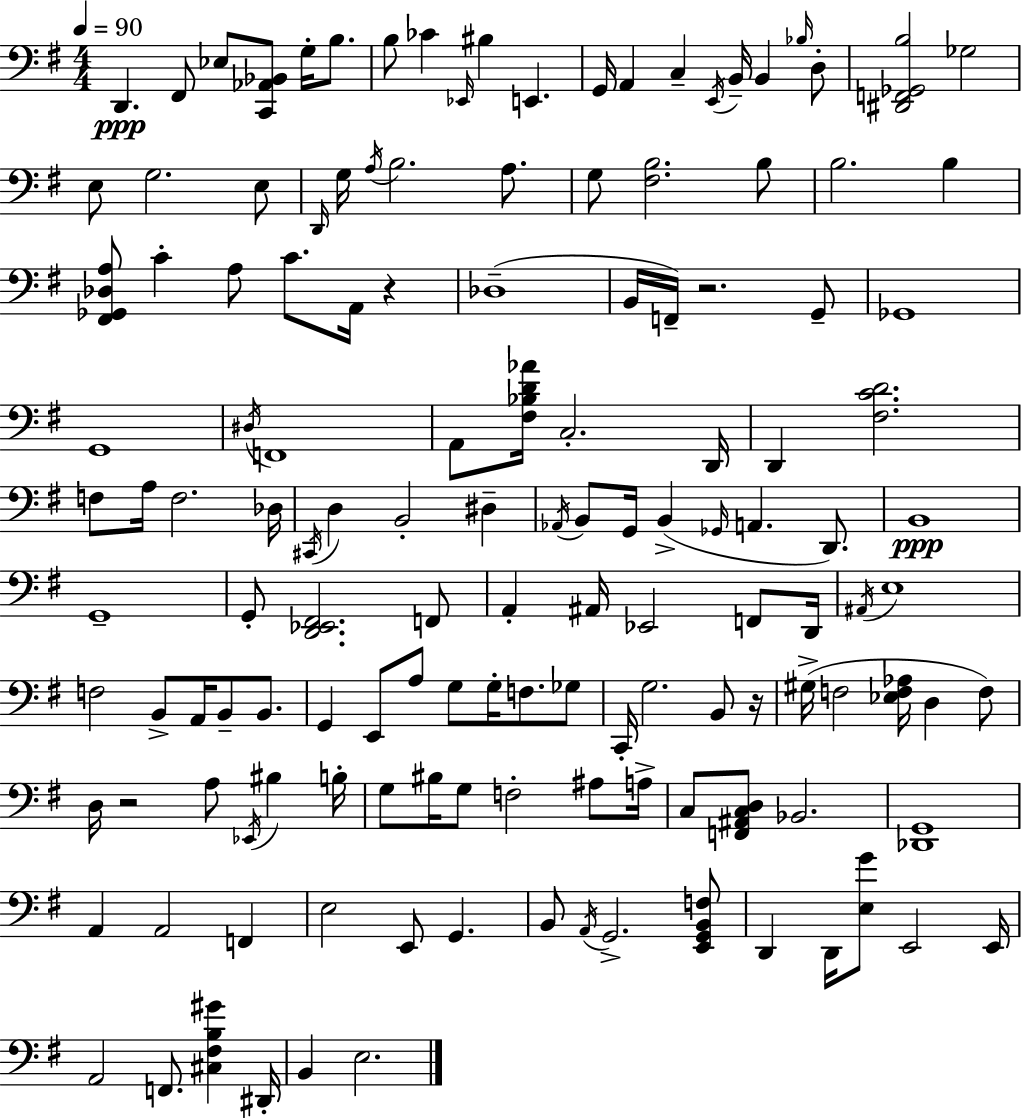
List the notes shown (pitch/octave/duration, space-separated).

D2/q. F#2/e Eb3/e [C2,Ab2,Bb2]/e G3/s B3/e. B3/e Cb4/q {Eb2/s} B#3/q E2/q. G2/s A2/q C3/q {E2/s} B2/s B2/q {Bb3/s} D3/e [D#2,F2,Gb2,B3]/h Gb3/h E3/e G3/h. E3/e {D2/s} G3/s {A3/s} B3/h. A3/e. G3/e [F#3,B3]/h. B3/e B3/h. B3/q [F#2,Gb2,Db3,A3]/e C4/q A3/e C4/e. A2/s R/q Db3/w B2/s F2/s R/h. G2/e Gb2/w G2/w {D#3/s} F2/w A2/e [F#3,Bb3,D4,Ab4]/s C3/h. D2/s D2/q [F#3,C4,D4]/h. F3/e A3/s F3/h. Db3/s {C#2/s} D3/q B2/h D#3/q {Ab2/s} B2/e G2/s B2/q {Gb2/s} A2/q. D2/e. B2/w G2/w G2/e [D2,Eb2,F#2]/h. F2/e A2/q A#2/s Eb2/h F2/e D2/s {A#2/s} E3/w F3/h B2/e A2/s B2/e B2/e. G2/q E2/e A3/e G3/e G3/s F3/e. Gb3/e C2/s G3/h. B2/e R/s G#3/s F3/h [Eb3,F3,Ab3]/s D3/q F3/e D3/s R/h A3/e {Eb2/s} B#3/q B3/s G3/e B#3/s G3/e F3/h A#3/e A3/s C3/e [F2,A#2,C3,D3]/e Bb2/h. [Db2,G2]/w A2/q A2/h F2/q E3/h E2/e G2/q. B2/e {A2/s} G2/h. [E2,G2,B2,F3]/e D2/q D2/s [E3,G4]/e E2/h E2/s A2/h F2/e. [C#3,F#3,B3,G#4]/q D#2/s B2/q E3/h.